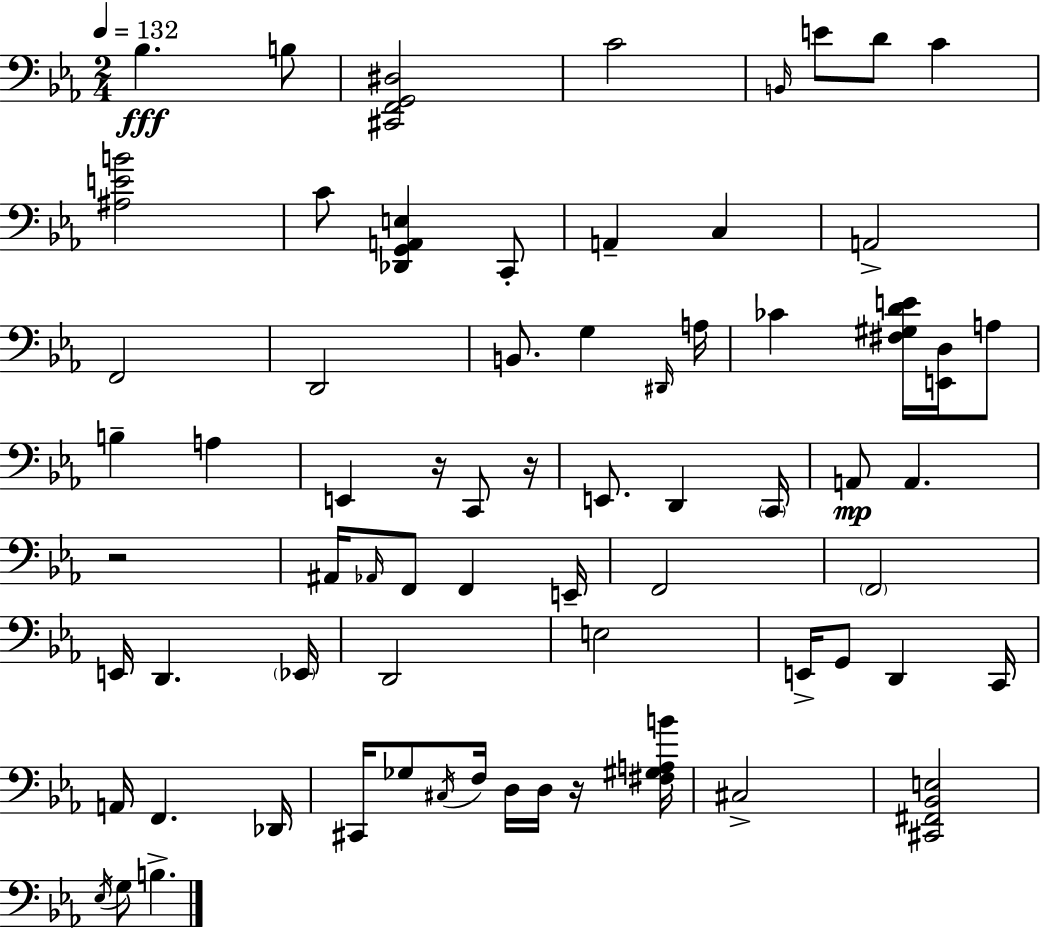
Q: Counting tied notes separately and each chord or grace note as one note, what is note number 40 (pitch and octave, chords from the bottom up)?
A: F2